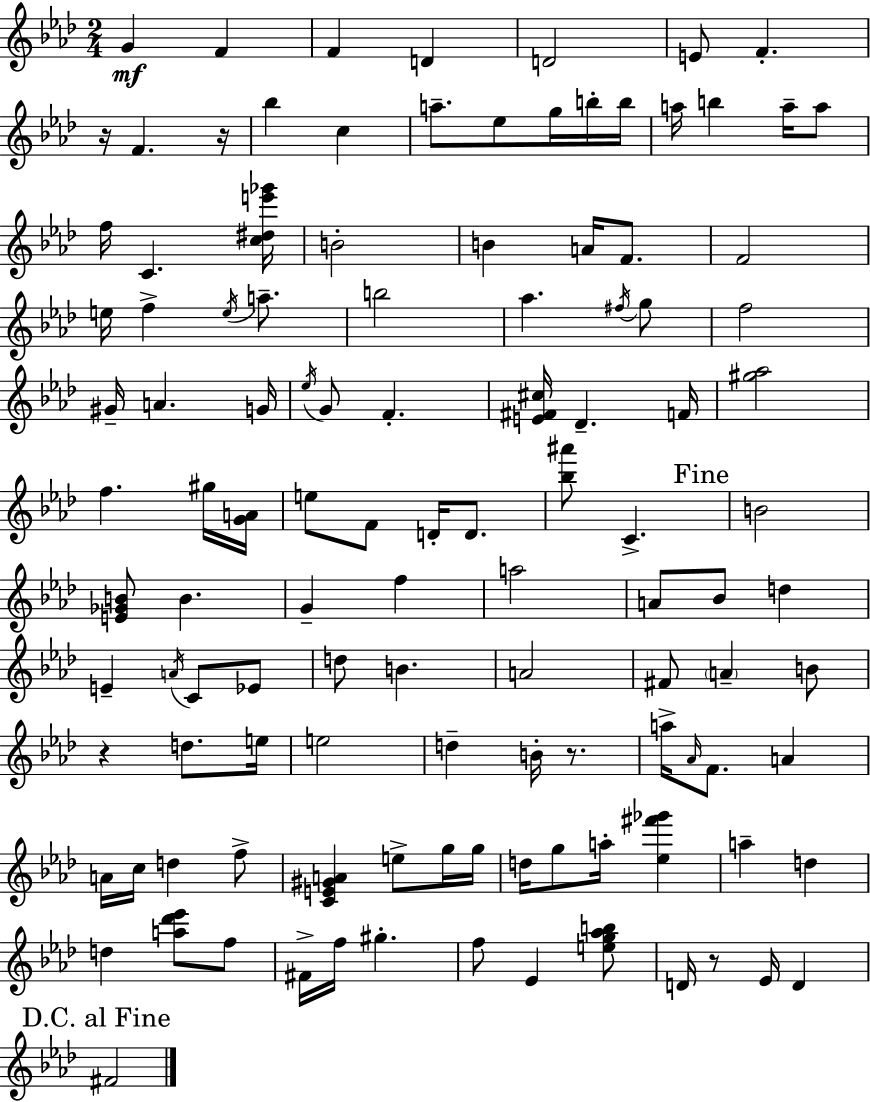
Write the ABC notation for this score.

X:1
T:
M:2/4
L:1/8
K:Fm
!mf!G2 F2 | F2 =D2 | =D4 | =E .F3 |
z/2 F3 z/2 | b2 c2 | !tenuto!=a3/2 e g/2 .=b/2 =b/2 | =a/2 =b2 !tenuto!=a/2 =a |
f/2 C3 [c^d=e'_g']/2 | .=B4 | =B2 =A/2 F3/2 | F4 |
=e/2 !accent!f2 {/=e/2} !tenuto!=a3/2 | =b4 | a3 {/^f/2} g | f4 |
!tenuto!^G/2 =A3 =G/2 | {/e/2} G .F3 | [=E^F^c]/2 !tenuto!D3 =F/2 | [^ga]4 |
f3 ^g/2 [=G=A]/2 | =e F .=D/2 =D3/2 | [b^a'] !accent!C3 "^Fine"| =B4 |
[=E_G=B] =B3 | !tenuto!G2 f2 | =a4 | =A B =d2 |
!tenuto!=E2 {/=A/2} C _E | =d =B3 | =A4 | ^F !tenuto!=A2 =B |
z2 =d3/2 =e/2 | =e4 | !tenuto!=d2 .=B/2 z3/2 | !accent!=a/2 {_A/2} F3/2 =A2 |
=A/2 c/2 =d2 !accent!f | [C=E^G=A]2 !accent!=e =g/2 =g/2 | =d/2 g .=a/2 [e^f'_g']2 | !tenuto!=a2 =d2 |
=d2 [=a_d'e'] f | !accent!^F/2 =f/2 .^g3 | f E2 [=ega=b] | =D/2 z E/2 =D2 |
^F4 "^D.C. al Fine"|]